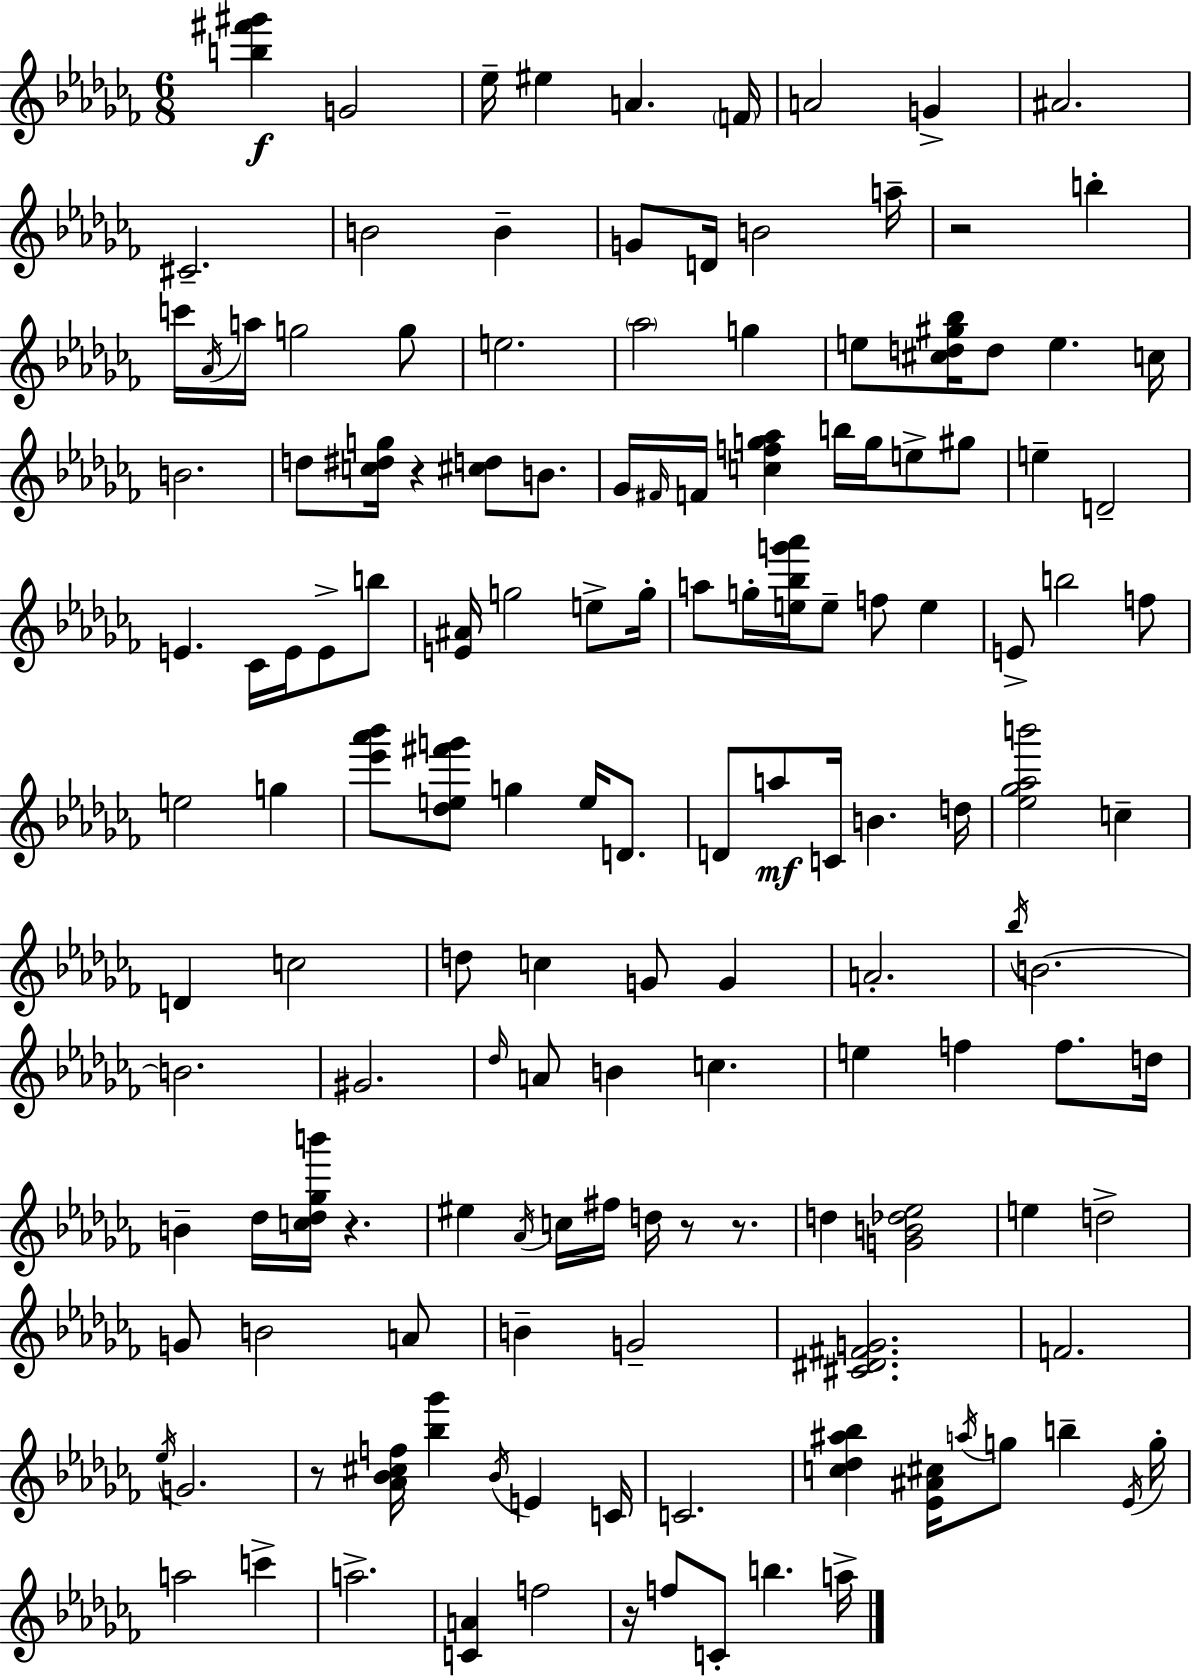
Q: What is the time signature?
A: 6/8